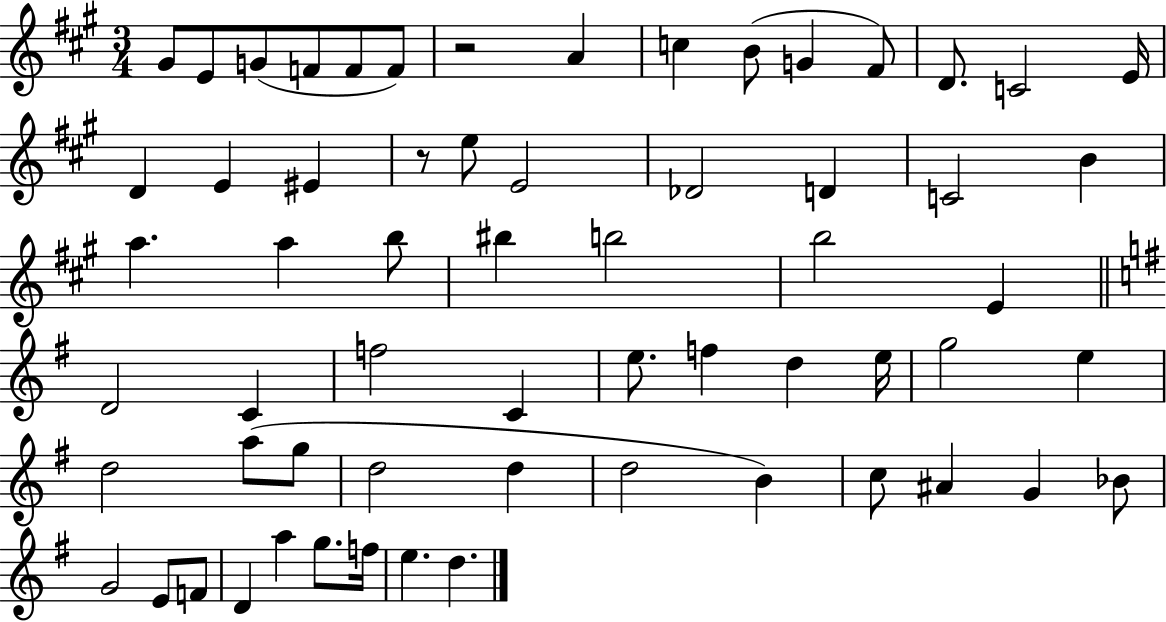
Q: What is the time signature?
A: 3/4